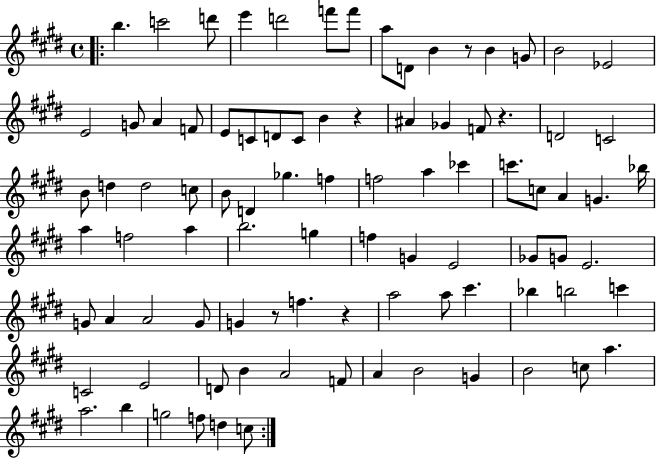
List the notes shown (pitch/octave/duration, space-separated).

B5/q. C6/h D6/e E6/q D6/h F6/e F6/e A5/e D4/e B4/q R/e B4/q G4/e B4/h Eb4/h E4/h G4/e A4/q F4/e E4/e C4/e D4/e C4/e B4/q R/q A#4/q Gb4/q F4/e R/q. D4/h C4/h B4/e D5/q D5/h C5/e B4/e D4/q Gb5/q. F5/q F5/h A5/q Cb6/q C6/e. C5/e A4/q G4/q. Bb5/s A5/q F5/h A5/q B5/h. G5/q F5/q G4/q E4/h Gb4/e G4/e E4/h. G4/e A4/q A4/h G4/e G4/q R/e F5/q. R/q A5/h A5/e C#6/q. Bb5/q B5/h C6/q C4/h E4/h D4/e B4/q A4/h F4/e A4/q B4/h G4/q B4/h C5/e A5/q. A5/h. B5/q G5/h F5/e D5/q C5/e